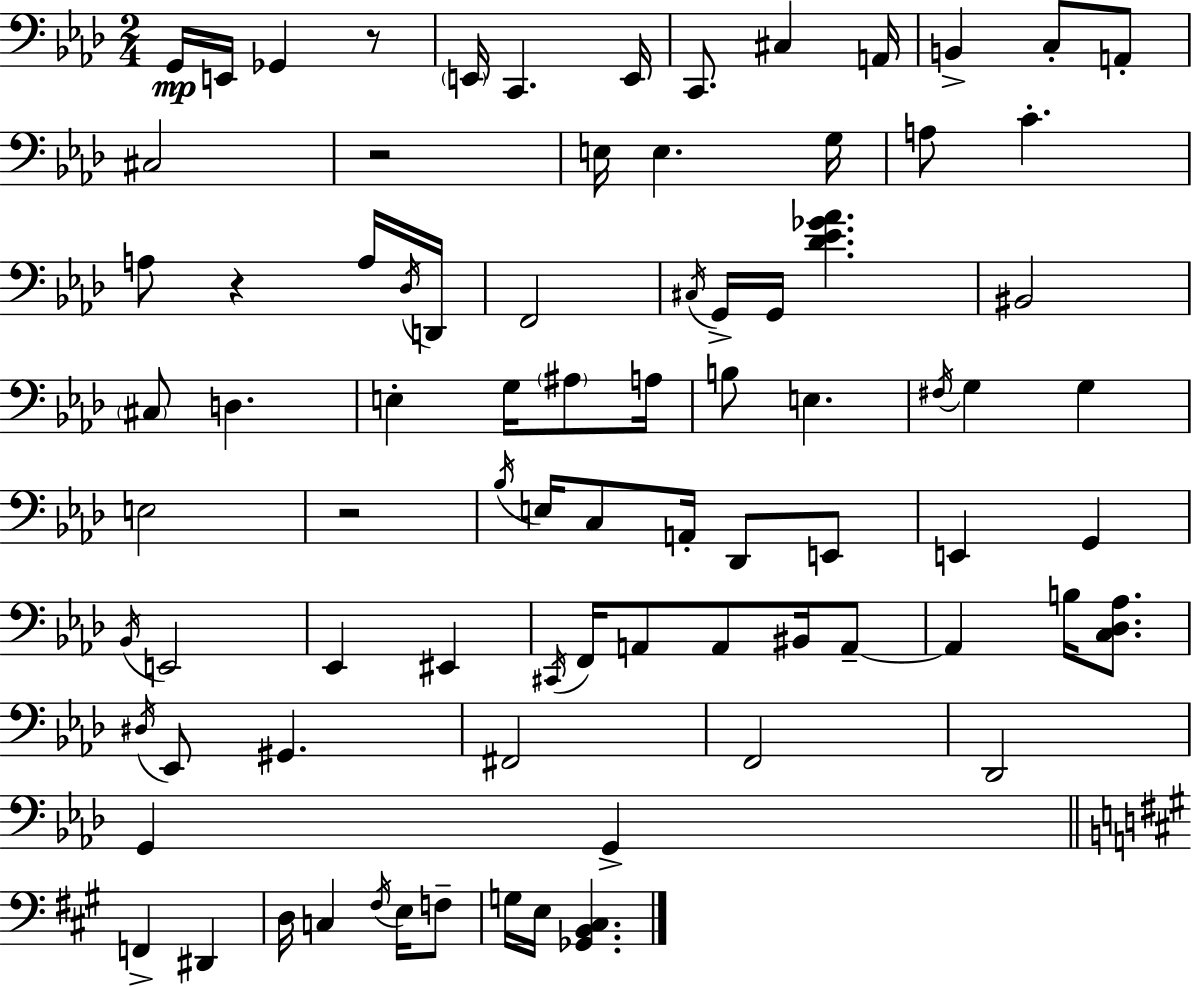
{
  \clef bass
  \numericTimeSignature
  \time 2/4
  \key aes \major
  g,16\mp e,16 ges,4 r8 | \parenthesize e,16 c,4. e,16 | c,8. cis4 a,16 | b,4-> c8-. a,8-. | \break cis2 | r2 | e16 e4. g16 | a8 c'4.-. | \break a8 r4 a16 \acciaccatura { des16 } d,16 | f,2 | \acciaccatura { cis16 } g,16-> g,16 <des' ees' ges' aes'>4. | bis,2 | \break \parenthesize cis8 d4. | e4-. g16 \parenthesize ais8 a16 | b8 e4. | \acciaccatura { fis16 } g4 g4 | \break e2 | r2 | \acciaccatura { bes16 } e16 c8 a,16-. des,8 e,8 | e,4 g,4 | \break \acciaccatura { bes,16 } e,2 | ees,4 eis,4 | \acciaccatura { cis,16 } f,16 a,8 a,8 bis,16 a,8--~ | a,4 b16 <c des aes>8. | \break \acciaccatura { dis16 } ees,8 gis,4. | fis,2 | f,2 | des,2 | \break g,4 g,4-> | \bar "||" \break \key a \major f,4-> dis,4 | d16 c4 \acciaccatura { fis16 } e16 f8-- | g16 e16 <ges, b, cis>4. | \bar "|."
}